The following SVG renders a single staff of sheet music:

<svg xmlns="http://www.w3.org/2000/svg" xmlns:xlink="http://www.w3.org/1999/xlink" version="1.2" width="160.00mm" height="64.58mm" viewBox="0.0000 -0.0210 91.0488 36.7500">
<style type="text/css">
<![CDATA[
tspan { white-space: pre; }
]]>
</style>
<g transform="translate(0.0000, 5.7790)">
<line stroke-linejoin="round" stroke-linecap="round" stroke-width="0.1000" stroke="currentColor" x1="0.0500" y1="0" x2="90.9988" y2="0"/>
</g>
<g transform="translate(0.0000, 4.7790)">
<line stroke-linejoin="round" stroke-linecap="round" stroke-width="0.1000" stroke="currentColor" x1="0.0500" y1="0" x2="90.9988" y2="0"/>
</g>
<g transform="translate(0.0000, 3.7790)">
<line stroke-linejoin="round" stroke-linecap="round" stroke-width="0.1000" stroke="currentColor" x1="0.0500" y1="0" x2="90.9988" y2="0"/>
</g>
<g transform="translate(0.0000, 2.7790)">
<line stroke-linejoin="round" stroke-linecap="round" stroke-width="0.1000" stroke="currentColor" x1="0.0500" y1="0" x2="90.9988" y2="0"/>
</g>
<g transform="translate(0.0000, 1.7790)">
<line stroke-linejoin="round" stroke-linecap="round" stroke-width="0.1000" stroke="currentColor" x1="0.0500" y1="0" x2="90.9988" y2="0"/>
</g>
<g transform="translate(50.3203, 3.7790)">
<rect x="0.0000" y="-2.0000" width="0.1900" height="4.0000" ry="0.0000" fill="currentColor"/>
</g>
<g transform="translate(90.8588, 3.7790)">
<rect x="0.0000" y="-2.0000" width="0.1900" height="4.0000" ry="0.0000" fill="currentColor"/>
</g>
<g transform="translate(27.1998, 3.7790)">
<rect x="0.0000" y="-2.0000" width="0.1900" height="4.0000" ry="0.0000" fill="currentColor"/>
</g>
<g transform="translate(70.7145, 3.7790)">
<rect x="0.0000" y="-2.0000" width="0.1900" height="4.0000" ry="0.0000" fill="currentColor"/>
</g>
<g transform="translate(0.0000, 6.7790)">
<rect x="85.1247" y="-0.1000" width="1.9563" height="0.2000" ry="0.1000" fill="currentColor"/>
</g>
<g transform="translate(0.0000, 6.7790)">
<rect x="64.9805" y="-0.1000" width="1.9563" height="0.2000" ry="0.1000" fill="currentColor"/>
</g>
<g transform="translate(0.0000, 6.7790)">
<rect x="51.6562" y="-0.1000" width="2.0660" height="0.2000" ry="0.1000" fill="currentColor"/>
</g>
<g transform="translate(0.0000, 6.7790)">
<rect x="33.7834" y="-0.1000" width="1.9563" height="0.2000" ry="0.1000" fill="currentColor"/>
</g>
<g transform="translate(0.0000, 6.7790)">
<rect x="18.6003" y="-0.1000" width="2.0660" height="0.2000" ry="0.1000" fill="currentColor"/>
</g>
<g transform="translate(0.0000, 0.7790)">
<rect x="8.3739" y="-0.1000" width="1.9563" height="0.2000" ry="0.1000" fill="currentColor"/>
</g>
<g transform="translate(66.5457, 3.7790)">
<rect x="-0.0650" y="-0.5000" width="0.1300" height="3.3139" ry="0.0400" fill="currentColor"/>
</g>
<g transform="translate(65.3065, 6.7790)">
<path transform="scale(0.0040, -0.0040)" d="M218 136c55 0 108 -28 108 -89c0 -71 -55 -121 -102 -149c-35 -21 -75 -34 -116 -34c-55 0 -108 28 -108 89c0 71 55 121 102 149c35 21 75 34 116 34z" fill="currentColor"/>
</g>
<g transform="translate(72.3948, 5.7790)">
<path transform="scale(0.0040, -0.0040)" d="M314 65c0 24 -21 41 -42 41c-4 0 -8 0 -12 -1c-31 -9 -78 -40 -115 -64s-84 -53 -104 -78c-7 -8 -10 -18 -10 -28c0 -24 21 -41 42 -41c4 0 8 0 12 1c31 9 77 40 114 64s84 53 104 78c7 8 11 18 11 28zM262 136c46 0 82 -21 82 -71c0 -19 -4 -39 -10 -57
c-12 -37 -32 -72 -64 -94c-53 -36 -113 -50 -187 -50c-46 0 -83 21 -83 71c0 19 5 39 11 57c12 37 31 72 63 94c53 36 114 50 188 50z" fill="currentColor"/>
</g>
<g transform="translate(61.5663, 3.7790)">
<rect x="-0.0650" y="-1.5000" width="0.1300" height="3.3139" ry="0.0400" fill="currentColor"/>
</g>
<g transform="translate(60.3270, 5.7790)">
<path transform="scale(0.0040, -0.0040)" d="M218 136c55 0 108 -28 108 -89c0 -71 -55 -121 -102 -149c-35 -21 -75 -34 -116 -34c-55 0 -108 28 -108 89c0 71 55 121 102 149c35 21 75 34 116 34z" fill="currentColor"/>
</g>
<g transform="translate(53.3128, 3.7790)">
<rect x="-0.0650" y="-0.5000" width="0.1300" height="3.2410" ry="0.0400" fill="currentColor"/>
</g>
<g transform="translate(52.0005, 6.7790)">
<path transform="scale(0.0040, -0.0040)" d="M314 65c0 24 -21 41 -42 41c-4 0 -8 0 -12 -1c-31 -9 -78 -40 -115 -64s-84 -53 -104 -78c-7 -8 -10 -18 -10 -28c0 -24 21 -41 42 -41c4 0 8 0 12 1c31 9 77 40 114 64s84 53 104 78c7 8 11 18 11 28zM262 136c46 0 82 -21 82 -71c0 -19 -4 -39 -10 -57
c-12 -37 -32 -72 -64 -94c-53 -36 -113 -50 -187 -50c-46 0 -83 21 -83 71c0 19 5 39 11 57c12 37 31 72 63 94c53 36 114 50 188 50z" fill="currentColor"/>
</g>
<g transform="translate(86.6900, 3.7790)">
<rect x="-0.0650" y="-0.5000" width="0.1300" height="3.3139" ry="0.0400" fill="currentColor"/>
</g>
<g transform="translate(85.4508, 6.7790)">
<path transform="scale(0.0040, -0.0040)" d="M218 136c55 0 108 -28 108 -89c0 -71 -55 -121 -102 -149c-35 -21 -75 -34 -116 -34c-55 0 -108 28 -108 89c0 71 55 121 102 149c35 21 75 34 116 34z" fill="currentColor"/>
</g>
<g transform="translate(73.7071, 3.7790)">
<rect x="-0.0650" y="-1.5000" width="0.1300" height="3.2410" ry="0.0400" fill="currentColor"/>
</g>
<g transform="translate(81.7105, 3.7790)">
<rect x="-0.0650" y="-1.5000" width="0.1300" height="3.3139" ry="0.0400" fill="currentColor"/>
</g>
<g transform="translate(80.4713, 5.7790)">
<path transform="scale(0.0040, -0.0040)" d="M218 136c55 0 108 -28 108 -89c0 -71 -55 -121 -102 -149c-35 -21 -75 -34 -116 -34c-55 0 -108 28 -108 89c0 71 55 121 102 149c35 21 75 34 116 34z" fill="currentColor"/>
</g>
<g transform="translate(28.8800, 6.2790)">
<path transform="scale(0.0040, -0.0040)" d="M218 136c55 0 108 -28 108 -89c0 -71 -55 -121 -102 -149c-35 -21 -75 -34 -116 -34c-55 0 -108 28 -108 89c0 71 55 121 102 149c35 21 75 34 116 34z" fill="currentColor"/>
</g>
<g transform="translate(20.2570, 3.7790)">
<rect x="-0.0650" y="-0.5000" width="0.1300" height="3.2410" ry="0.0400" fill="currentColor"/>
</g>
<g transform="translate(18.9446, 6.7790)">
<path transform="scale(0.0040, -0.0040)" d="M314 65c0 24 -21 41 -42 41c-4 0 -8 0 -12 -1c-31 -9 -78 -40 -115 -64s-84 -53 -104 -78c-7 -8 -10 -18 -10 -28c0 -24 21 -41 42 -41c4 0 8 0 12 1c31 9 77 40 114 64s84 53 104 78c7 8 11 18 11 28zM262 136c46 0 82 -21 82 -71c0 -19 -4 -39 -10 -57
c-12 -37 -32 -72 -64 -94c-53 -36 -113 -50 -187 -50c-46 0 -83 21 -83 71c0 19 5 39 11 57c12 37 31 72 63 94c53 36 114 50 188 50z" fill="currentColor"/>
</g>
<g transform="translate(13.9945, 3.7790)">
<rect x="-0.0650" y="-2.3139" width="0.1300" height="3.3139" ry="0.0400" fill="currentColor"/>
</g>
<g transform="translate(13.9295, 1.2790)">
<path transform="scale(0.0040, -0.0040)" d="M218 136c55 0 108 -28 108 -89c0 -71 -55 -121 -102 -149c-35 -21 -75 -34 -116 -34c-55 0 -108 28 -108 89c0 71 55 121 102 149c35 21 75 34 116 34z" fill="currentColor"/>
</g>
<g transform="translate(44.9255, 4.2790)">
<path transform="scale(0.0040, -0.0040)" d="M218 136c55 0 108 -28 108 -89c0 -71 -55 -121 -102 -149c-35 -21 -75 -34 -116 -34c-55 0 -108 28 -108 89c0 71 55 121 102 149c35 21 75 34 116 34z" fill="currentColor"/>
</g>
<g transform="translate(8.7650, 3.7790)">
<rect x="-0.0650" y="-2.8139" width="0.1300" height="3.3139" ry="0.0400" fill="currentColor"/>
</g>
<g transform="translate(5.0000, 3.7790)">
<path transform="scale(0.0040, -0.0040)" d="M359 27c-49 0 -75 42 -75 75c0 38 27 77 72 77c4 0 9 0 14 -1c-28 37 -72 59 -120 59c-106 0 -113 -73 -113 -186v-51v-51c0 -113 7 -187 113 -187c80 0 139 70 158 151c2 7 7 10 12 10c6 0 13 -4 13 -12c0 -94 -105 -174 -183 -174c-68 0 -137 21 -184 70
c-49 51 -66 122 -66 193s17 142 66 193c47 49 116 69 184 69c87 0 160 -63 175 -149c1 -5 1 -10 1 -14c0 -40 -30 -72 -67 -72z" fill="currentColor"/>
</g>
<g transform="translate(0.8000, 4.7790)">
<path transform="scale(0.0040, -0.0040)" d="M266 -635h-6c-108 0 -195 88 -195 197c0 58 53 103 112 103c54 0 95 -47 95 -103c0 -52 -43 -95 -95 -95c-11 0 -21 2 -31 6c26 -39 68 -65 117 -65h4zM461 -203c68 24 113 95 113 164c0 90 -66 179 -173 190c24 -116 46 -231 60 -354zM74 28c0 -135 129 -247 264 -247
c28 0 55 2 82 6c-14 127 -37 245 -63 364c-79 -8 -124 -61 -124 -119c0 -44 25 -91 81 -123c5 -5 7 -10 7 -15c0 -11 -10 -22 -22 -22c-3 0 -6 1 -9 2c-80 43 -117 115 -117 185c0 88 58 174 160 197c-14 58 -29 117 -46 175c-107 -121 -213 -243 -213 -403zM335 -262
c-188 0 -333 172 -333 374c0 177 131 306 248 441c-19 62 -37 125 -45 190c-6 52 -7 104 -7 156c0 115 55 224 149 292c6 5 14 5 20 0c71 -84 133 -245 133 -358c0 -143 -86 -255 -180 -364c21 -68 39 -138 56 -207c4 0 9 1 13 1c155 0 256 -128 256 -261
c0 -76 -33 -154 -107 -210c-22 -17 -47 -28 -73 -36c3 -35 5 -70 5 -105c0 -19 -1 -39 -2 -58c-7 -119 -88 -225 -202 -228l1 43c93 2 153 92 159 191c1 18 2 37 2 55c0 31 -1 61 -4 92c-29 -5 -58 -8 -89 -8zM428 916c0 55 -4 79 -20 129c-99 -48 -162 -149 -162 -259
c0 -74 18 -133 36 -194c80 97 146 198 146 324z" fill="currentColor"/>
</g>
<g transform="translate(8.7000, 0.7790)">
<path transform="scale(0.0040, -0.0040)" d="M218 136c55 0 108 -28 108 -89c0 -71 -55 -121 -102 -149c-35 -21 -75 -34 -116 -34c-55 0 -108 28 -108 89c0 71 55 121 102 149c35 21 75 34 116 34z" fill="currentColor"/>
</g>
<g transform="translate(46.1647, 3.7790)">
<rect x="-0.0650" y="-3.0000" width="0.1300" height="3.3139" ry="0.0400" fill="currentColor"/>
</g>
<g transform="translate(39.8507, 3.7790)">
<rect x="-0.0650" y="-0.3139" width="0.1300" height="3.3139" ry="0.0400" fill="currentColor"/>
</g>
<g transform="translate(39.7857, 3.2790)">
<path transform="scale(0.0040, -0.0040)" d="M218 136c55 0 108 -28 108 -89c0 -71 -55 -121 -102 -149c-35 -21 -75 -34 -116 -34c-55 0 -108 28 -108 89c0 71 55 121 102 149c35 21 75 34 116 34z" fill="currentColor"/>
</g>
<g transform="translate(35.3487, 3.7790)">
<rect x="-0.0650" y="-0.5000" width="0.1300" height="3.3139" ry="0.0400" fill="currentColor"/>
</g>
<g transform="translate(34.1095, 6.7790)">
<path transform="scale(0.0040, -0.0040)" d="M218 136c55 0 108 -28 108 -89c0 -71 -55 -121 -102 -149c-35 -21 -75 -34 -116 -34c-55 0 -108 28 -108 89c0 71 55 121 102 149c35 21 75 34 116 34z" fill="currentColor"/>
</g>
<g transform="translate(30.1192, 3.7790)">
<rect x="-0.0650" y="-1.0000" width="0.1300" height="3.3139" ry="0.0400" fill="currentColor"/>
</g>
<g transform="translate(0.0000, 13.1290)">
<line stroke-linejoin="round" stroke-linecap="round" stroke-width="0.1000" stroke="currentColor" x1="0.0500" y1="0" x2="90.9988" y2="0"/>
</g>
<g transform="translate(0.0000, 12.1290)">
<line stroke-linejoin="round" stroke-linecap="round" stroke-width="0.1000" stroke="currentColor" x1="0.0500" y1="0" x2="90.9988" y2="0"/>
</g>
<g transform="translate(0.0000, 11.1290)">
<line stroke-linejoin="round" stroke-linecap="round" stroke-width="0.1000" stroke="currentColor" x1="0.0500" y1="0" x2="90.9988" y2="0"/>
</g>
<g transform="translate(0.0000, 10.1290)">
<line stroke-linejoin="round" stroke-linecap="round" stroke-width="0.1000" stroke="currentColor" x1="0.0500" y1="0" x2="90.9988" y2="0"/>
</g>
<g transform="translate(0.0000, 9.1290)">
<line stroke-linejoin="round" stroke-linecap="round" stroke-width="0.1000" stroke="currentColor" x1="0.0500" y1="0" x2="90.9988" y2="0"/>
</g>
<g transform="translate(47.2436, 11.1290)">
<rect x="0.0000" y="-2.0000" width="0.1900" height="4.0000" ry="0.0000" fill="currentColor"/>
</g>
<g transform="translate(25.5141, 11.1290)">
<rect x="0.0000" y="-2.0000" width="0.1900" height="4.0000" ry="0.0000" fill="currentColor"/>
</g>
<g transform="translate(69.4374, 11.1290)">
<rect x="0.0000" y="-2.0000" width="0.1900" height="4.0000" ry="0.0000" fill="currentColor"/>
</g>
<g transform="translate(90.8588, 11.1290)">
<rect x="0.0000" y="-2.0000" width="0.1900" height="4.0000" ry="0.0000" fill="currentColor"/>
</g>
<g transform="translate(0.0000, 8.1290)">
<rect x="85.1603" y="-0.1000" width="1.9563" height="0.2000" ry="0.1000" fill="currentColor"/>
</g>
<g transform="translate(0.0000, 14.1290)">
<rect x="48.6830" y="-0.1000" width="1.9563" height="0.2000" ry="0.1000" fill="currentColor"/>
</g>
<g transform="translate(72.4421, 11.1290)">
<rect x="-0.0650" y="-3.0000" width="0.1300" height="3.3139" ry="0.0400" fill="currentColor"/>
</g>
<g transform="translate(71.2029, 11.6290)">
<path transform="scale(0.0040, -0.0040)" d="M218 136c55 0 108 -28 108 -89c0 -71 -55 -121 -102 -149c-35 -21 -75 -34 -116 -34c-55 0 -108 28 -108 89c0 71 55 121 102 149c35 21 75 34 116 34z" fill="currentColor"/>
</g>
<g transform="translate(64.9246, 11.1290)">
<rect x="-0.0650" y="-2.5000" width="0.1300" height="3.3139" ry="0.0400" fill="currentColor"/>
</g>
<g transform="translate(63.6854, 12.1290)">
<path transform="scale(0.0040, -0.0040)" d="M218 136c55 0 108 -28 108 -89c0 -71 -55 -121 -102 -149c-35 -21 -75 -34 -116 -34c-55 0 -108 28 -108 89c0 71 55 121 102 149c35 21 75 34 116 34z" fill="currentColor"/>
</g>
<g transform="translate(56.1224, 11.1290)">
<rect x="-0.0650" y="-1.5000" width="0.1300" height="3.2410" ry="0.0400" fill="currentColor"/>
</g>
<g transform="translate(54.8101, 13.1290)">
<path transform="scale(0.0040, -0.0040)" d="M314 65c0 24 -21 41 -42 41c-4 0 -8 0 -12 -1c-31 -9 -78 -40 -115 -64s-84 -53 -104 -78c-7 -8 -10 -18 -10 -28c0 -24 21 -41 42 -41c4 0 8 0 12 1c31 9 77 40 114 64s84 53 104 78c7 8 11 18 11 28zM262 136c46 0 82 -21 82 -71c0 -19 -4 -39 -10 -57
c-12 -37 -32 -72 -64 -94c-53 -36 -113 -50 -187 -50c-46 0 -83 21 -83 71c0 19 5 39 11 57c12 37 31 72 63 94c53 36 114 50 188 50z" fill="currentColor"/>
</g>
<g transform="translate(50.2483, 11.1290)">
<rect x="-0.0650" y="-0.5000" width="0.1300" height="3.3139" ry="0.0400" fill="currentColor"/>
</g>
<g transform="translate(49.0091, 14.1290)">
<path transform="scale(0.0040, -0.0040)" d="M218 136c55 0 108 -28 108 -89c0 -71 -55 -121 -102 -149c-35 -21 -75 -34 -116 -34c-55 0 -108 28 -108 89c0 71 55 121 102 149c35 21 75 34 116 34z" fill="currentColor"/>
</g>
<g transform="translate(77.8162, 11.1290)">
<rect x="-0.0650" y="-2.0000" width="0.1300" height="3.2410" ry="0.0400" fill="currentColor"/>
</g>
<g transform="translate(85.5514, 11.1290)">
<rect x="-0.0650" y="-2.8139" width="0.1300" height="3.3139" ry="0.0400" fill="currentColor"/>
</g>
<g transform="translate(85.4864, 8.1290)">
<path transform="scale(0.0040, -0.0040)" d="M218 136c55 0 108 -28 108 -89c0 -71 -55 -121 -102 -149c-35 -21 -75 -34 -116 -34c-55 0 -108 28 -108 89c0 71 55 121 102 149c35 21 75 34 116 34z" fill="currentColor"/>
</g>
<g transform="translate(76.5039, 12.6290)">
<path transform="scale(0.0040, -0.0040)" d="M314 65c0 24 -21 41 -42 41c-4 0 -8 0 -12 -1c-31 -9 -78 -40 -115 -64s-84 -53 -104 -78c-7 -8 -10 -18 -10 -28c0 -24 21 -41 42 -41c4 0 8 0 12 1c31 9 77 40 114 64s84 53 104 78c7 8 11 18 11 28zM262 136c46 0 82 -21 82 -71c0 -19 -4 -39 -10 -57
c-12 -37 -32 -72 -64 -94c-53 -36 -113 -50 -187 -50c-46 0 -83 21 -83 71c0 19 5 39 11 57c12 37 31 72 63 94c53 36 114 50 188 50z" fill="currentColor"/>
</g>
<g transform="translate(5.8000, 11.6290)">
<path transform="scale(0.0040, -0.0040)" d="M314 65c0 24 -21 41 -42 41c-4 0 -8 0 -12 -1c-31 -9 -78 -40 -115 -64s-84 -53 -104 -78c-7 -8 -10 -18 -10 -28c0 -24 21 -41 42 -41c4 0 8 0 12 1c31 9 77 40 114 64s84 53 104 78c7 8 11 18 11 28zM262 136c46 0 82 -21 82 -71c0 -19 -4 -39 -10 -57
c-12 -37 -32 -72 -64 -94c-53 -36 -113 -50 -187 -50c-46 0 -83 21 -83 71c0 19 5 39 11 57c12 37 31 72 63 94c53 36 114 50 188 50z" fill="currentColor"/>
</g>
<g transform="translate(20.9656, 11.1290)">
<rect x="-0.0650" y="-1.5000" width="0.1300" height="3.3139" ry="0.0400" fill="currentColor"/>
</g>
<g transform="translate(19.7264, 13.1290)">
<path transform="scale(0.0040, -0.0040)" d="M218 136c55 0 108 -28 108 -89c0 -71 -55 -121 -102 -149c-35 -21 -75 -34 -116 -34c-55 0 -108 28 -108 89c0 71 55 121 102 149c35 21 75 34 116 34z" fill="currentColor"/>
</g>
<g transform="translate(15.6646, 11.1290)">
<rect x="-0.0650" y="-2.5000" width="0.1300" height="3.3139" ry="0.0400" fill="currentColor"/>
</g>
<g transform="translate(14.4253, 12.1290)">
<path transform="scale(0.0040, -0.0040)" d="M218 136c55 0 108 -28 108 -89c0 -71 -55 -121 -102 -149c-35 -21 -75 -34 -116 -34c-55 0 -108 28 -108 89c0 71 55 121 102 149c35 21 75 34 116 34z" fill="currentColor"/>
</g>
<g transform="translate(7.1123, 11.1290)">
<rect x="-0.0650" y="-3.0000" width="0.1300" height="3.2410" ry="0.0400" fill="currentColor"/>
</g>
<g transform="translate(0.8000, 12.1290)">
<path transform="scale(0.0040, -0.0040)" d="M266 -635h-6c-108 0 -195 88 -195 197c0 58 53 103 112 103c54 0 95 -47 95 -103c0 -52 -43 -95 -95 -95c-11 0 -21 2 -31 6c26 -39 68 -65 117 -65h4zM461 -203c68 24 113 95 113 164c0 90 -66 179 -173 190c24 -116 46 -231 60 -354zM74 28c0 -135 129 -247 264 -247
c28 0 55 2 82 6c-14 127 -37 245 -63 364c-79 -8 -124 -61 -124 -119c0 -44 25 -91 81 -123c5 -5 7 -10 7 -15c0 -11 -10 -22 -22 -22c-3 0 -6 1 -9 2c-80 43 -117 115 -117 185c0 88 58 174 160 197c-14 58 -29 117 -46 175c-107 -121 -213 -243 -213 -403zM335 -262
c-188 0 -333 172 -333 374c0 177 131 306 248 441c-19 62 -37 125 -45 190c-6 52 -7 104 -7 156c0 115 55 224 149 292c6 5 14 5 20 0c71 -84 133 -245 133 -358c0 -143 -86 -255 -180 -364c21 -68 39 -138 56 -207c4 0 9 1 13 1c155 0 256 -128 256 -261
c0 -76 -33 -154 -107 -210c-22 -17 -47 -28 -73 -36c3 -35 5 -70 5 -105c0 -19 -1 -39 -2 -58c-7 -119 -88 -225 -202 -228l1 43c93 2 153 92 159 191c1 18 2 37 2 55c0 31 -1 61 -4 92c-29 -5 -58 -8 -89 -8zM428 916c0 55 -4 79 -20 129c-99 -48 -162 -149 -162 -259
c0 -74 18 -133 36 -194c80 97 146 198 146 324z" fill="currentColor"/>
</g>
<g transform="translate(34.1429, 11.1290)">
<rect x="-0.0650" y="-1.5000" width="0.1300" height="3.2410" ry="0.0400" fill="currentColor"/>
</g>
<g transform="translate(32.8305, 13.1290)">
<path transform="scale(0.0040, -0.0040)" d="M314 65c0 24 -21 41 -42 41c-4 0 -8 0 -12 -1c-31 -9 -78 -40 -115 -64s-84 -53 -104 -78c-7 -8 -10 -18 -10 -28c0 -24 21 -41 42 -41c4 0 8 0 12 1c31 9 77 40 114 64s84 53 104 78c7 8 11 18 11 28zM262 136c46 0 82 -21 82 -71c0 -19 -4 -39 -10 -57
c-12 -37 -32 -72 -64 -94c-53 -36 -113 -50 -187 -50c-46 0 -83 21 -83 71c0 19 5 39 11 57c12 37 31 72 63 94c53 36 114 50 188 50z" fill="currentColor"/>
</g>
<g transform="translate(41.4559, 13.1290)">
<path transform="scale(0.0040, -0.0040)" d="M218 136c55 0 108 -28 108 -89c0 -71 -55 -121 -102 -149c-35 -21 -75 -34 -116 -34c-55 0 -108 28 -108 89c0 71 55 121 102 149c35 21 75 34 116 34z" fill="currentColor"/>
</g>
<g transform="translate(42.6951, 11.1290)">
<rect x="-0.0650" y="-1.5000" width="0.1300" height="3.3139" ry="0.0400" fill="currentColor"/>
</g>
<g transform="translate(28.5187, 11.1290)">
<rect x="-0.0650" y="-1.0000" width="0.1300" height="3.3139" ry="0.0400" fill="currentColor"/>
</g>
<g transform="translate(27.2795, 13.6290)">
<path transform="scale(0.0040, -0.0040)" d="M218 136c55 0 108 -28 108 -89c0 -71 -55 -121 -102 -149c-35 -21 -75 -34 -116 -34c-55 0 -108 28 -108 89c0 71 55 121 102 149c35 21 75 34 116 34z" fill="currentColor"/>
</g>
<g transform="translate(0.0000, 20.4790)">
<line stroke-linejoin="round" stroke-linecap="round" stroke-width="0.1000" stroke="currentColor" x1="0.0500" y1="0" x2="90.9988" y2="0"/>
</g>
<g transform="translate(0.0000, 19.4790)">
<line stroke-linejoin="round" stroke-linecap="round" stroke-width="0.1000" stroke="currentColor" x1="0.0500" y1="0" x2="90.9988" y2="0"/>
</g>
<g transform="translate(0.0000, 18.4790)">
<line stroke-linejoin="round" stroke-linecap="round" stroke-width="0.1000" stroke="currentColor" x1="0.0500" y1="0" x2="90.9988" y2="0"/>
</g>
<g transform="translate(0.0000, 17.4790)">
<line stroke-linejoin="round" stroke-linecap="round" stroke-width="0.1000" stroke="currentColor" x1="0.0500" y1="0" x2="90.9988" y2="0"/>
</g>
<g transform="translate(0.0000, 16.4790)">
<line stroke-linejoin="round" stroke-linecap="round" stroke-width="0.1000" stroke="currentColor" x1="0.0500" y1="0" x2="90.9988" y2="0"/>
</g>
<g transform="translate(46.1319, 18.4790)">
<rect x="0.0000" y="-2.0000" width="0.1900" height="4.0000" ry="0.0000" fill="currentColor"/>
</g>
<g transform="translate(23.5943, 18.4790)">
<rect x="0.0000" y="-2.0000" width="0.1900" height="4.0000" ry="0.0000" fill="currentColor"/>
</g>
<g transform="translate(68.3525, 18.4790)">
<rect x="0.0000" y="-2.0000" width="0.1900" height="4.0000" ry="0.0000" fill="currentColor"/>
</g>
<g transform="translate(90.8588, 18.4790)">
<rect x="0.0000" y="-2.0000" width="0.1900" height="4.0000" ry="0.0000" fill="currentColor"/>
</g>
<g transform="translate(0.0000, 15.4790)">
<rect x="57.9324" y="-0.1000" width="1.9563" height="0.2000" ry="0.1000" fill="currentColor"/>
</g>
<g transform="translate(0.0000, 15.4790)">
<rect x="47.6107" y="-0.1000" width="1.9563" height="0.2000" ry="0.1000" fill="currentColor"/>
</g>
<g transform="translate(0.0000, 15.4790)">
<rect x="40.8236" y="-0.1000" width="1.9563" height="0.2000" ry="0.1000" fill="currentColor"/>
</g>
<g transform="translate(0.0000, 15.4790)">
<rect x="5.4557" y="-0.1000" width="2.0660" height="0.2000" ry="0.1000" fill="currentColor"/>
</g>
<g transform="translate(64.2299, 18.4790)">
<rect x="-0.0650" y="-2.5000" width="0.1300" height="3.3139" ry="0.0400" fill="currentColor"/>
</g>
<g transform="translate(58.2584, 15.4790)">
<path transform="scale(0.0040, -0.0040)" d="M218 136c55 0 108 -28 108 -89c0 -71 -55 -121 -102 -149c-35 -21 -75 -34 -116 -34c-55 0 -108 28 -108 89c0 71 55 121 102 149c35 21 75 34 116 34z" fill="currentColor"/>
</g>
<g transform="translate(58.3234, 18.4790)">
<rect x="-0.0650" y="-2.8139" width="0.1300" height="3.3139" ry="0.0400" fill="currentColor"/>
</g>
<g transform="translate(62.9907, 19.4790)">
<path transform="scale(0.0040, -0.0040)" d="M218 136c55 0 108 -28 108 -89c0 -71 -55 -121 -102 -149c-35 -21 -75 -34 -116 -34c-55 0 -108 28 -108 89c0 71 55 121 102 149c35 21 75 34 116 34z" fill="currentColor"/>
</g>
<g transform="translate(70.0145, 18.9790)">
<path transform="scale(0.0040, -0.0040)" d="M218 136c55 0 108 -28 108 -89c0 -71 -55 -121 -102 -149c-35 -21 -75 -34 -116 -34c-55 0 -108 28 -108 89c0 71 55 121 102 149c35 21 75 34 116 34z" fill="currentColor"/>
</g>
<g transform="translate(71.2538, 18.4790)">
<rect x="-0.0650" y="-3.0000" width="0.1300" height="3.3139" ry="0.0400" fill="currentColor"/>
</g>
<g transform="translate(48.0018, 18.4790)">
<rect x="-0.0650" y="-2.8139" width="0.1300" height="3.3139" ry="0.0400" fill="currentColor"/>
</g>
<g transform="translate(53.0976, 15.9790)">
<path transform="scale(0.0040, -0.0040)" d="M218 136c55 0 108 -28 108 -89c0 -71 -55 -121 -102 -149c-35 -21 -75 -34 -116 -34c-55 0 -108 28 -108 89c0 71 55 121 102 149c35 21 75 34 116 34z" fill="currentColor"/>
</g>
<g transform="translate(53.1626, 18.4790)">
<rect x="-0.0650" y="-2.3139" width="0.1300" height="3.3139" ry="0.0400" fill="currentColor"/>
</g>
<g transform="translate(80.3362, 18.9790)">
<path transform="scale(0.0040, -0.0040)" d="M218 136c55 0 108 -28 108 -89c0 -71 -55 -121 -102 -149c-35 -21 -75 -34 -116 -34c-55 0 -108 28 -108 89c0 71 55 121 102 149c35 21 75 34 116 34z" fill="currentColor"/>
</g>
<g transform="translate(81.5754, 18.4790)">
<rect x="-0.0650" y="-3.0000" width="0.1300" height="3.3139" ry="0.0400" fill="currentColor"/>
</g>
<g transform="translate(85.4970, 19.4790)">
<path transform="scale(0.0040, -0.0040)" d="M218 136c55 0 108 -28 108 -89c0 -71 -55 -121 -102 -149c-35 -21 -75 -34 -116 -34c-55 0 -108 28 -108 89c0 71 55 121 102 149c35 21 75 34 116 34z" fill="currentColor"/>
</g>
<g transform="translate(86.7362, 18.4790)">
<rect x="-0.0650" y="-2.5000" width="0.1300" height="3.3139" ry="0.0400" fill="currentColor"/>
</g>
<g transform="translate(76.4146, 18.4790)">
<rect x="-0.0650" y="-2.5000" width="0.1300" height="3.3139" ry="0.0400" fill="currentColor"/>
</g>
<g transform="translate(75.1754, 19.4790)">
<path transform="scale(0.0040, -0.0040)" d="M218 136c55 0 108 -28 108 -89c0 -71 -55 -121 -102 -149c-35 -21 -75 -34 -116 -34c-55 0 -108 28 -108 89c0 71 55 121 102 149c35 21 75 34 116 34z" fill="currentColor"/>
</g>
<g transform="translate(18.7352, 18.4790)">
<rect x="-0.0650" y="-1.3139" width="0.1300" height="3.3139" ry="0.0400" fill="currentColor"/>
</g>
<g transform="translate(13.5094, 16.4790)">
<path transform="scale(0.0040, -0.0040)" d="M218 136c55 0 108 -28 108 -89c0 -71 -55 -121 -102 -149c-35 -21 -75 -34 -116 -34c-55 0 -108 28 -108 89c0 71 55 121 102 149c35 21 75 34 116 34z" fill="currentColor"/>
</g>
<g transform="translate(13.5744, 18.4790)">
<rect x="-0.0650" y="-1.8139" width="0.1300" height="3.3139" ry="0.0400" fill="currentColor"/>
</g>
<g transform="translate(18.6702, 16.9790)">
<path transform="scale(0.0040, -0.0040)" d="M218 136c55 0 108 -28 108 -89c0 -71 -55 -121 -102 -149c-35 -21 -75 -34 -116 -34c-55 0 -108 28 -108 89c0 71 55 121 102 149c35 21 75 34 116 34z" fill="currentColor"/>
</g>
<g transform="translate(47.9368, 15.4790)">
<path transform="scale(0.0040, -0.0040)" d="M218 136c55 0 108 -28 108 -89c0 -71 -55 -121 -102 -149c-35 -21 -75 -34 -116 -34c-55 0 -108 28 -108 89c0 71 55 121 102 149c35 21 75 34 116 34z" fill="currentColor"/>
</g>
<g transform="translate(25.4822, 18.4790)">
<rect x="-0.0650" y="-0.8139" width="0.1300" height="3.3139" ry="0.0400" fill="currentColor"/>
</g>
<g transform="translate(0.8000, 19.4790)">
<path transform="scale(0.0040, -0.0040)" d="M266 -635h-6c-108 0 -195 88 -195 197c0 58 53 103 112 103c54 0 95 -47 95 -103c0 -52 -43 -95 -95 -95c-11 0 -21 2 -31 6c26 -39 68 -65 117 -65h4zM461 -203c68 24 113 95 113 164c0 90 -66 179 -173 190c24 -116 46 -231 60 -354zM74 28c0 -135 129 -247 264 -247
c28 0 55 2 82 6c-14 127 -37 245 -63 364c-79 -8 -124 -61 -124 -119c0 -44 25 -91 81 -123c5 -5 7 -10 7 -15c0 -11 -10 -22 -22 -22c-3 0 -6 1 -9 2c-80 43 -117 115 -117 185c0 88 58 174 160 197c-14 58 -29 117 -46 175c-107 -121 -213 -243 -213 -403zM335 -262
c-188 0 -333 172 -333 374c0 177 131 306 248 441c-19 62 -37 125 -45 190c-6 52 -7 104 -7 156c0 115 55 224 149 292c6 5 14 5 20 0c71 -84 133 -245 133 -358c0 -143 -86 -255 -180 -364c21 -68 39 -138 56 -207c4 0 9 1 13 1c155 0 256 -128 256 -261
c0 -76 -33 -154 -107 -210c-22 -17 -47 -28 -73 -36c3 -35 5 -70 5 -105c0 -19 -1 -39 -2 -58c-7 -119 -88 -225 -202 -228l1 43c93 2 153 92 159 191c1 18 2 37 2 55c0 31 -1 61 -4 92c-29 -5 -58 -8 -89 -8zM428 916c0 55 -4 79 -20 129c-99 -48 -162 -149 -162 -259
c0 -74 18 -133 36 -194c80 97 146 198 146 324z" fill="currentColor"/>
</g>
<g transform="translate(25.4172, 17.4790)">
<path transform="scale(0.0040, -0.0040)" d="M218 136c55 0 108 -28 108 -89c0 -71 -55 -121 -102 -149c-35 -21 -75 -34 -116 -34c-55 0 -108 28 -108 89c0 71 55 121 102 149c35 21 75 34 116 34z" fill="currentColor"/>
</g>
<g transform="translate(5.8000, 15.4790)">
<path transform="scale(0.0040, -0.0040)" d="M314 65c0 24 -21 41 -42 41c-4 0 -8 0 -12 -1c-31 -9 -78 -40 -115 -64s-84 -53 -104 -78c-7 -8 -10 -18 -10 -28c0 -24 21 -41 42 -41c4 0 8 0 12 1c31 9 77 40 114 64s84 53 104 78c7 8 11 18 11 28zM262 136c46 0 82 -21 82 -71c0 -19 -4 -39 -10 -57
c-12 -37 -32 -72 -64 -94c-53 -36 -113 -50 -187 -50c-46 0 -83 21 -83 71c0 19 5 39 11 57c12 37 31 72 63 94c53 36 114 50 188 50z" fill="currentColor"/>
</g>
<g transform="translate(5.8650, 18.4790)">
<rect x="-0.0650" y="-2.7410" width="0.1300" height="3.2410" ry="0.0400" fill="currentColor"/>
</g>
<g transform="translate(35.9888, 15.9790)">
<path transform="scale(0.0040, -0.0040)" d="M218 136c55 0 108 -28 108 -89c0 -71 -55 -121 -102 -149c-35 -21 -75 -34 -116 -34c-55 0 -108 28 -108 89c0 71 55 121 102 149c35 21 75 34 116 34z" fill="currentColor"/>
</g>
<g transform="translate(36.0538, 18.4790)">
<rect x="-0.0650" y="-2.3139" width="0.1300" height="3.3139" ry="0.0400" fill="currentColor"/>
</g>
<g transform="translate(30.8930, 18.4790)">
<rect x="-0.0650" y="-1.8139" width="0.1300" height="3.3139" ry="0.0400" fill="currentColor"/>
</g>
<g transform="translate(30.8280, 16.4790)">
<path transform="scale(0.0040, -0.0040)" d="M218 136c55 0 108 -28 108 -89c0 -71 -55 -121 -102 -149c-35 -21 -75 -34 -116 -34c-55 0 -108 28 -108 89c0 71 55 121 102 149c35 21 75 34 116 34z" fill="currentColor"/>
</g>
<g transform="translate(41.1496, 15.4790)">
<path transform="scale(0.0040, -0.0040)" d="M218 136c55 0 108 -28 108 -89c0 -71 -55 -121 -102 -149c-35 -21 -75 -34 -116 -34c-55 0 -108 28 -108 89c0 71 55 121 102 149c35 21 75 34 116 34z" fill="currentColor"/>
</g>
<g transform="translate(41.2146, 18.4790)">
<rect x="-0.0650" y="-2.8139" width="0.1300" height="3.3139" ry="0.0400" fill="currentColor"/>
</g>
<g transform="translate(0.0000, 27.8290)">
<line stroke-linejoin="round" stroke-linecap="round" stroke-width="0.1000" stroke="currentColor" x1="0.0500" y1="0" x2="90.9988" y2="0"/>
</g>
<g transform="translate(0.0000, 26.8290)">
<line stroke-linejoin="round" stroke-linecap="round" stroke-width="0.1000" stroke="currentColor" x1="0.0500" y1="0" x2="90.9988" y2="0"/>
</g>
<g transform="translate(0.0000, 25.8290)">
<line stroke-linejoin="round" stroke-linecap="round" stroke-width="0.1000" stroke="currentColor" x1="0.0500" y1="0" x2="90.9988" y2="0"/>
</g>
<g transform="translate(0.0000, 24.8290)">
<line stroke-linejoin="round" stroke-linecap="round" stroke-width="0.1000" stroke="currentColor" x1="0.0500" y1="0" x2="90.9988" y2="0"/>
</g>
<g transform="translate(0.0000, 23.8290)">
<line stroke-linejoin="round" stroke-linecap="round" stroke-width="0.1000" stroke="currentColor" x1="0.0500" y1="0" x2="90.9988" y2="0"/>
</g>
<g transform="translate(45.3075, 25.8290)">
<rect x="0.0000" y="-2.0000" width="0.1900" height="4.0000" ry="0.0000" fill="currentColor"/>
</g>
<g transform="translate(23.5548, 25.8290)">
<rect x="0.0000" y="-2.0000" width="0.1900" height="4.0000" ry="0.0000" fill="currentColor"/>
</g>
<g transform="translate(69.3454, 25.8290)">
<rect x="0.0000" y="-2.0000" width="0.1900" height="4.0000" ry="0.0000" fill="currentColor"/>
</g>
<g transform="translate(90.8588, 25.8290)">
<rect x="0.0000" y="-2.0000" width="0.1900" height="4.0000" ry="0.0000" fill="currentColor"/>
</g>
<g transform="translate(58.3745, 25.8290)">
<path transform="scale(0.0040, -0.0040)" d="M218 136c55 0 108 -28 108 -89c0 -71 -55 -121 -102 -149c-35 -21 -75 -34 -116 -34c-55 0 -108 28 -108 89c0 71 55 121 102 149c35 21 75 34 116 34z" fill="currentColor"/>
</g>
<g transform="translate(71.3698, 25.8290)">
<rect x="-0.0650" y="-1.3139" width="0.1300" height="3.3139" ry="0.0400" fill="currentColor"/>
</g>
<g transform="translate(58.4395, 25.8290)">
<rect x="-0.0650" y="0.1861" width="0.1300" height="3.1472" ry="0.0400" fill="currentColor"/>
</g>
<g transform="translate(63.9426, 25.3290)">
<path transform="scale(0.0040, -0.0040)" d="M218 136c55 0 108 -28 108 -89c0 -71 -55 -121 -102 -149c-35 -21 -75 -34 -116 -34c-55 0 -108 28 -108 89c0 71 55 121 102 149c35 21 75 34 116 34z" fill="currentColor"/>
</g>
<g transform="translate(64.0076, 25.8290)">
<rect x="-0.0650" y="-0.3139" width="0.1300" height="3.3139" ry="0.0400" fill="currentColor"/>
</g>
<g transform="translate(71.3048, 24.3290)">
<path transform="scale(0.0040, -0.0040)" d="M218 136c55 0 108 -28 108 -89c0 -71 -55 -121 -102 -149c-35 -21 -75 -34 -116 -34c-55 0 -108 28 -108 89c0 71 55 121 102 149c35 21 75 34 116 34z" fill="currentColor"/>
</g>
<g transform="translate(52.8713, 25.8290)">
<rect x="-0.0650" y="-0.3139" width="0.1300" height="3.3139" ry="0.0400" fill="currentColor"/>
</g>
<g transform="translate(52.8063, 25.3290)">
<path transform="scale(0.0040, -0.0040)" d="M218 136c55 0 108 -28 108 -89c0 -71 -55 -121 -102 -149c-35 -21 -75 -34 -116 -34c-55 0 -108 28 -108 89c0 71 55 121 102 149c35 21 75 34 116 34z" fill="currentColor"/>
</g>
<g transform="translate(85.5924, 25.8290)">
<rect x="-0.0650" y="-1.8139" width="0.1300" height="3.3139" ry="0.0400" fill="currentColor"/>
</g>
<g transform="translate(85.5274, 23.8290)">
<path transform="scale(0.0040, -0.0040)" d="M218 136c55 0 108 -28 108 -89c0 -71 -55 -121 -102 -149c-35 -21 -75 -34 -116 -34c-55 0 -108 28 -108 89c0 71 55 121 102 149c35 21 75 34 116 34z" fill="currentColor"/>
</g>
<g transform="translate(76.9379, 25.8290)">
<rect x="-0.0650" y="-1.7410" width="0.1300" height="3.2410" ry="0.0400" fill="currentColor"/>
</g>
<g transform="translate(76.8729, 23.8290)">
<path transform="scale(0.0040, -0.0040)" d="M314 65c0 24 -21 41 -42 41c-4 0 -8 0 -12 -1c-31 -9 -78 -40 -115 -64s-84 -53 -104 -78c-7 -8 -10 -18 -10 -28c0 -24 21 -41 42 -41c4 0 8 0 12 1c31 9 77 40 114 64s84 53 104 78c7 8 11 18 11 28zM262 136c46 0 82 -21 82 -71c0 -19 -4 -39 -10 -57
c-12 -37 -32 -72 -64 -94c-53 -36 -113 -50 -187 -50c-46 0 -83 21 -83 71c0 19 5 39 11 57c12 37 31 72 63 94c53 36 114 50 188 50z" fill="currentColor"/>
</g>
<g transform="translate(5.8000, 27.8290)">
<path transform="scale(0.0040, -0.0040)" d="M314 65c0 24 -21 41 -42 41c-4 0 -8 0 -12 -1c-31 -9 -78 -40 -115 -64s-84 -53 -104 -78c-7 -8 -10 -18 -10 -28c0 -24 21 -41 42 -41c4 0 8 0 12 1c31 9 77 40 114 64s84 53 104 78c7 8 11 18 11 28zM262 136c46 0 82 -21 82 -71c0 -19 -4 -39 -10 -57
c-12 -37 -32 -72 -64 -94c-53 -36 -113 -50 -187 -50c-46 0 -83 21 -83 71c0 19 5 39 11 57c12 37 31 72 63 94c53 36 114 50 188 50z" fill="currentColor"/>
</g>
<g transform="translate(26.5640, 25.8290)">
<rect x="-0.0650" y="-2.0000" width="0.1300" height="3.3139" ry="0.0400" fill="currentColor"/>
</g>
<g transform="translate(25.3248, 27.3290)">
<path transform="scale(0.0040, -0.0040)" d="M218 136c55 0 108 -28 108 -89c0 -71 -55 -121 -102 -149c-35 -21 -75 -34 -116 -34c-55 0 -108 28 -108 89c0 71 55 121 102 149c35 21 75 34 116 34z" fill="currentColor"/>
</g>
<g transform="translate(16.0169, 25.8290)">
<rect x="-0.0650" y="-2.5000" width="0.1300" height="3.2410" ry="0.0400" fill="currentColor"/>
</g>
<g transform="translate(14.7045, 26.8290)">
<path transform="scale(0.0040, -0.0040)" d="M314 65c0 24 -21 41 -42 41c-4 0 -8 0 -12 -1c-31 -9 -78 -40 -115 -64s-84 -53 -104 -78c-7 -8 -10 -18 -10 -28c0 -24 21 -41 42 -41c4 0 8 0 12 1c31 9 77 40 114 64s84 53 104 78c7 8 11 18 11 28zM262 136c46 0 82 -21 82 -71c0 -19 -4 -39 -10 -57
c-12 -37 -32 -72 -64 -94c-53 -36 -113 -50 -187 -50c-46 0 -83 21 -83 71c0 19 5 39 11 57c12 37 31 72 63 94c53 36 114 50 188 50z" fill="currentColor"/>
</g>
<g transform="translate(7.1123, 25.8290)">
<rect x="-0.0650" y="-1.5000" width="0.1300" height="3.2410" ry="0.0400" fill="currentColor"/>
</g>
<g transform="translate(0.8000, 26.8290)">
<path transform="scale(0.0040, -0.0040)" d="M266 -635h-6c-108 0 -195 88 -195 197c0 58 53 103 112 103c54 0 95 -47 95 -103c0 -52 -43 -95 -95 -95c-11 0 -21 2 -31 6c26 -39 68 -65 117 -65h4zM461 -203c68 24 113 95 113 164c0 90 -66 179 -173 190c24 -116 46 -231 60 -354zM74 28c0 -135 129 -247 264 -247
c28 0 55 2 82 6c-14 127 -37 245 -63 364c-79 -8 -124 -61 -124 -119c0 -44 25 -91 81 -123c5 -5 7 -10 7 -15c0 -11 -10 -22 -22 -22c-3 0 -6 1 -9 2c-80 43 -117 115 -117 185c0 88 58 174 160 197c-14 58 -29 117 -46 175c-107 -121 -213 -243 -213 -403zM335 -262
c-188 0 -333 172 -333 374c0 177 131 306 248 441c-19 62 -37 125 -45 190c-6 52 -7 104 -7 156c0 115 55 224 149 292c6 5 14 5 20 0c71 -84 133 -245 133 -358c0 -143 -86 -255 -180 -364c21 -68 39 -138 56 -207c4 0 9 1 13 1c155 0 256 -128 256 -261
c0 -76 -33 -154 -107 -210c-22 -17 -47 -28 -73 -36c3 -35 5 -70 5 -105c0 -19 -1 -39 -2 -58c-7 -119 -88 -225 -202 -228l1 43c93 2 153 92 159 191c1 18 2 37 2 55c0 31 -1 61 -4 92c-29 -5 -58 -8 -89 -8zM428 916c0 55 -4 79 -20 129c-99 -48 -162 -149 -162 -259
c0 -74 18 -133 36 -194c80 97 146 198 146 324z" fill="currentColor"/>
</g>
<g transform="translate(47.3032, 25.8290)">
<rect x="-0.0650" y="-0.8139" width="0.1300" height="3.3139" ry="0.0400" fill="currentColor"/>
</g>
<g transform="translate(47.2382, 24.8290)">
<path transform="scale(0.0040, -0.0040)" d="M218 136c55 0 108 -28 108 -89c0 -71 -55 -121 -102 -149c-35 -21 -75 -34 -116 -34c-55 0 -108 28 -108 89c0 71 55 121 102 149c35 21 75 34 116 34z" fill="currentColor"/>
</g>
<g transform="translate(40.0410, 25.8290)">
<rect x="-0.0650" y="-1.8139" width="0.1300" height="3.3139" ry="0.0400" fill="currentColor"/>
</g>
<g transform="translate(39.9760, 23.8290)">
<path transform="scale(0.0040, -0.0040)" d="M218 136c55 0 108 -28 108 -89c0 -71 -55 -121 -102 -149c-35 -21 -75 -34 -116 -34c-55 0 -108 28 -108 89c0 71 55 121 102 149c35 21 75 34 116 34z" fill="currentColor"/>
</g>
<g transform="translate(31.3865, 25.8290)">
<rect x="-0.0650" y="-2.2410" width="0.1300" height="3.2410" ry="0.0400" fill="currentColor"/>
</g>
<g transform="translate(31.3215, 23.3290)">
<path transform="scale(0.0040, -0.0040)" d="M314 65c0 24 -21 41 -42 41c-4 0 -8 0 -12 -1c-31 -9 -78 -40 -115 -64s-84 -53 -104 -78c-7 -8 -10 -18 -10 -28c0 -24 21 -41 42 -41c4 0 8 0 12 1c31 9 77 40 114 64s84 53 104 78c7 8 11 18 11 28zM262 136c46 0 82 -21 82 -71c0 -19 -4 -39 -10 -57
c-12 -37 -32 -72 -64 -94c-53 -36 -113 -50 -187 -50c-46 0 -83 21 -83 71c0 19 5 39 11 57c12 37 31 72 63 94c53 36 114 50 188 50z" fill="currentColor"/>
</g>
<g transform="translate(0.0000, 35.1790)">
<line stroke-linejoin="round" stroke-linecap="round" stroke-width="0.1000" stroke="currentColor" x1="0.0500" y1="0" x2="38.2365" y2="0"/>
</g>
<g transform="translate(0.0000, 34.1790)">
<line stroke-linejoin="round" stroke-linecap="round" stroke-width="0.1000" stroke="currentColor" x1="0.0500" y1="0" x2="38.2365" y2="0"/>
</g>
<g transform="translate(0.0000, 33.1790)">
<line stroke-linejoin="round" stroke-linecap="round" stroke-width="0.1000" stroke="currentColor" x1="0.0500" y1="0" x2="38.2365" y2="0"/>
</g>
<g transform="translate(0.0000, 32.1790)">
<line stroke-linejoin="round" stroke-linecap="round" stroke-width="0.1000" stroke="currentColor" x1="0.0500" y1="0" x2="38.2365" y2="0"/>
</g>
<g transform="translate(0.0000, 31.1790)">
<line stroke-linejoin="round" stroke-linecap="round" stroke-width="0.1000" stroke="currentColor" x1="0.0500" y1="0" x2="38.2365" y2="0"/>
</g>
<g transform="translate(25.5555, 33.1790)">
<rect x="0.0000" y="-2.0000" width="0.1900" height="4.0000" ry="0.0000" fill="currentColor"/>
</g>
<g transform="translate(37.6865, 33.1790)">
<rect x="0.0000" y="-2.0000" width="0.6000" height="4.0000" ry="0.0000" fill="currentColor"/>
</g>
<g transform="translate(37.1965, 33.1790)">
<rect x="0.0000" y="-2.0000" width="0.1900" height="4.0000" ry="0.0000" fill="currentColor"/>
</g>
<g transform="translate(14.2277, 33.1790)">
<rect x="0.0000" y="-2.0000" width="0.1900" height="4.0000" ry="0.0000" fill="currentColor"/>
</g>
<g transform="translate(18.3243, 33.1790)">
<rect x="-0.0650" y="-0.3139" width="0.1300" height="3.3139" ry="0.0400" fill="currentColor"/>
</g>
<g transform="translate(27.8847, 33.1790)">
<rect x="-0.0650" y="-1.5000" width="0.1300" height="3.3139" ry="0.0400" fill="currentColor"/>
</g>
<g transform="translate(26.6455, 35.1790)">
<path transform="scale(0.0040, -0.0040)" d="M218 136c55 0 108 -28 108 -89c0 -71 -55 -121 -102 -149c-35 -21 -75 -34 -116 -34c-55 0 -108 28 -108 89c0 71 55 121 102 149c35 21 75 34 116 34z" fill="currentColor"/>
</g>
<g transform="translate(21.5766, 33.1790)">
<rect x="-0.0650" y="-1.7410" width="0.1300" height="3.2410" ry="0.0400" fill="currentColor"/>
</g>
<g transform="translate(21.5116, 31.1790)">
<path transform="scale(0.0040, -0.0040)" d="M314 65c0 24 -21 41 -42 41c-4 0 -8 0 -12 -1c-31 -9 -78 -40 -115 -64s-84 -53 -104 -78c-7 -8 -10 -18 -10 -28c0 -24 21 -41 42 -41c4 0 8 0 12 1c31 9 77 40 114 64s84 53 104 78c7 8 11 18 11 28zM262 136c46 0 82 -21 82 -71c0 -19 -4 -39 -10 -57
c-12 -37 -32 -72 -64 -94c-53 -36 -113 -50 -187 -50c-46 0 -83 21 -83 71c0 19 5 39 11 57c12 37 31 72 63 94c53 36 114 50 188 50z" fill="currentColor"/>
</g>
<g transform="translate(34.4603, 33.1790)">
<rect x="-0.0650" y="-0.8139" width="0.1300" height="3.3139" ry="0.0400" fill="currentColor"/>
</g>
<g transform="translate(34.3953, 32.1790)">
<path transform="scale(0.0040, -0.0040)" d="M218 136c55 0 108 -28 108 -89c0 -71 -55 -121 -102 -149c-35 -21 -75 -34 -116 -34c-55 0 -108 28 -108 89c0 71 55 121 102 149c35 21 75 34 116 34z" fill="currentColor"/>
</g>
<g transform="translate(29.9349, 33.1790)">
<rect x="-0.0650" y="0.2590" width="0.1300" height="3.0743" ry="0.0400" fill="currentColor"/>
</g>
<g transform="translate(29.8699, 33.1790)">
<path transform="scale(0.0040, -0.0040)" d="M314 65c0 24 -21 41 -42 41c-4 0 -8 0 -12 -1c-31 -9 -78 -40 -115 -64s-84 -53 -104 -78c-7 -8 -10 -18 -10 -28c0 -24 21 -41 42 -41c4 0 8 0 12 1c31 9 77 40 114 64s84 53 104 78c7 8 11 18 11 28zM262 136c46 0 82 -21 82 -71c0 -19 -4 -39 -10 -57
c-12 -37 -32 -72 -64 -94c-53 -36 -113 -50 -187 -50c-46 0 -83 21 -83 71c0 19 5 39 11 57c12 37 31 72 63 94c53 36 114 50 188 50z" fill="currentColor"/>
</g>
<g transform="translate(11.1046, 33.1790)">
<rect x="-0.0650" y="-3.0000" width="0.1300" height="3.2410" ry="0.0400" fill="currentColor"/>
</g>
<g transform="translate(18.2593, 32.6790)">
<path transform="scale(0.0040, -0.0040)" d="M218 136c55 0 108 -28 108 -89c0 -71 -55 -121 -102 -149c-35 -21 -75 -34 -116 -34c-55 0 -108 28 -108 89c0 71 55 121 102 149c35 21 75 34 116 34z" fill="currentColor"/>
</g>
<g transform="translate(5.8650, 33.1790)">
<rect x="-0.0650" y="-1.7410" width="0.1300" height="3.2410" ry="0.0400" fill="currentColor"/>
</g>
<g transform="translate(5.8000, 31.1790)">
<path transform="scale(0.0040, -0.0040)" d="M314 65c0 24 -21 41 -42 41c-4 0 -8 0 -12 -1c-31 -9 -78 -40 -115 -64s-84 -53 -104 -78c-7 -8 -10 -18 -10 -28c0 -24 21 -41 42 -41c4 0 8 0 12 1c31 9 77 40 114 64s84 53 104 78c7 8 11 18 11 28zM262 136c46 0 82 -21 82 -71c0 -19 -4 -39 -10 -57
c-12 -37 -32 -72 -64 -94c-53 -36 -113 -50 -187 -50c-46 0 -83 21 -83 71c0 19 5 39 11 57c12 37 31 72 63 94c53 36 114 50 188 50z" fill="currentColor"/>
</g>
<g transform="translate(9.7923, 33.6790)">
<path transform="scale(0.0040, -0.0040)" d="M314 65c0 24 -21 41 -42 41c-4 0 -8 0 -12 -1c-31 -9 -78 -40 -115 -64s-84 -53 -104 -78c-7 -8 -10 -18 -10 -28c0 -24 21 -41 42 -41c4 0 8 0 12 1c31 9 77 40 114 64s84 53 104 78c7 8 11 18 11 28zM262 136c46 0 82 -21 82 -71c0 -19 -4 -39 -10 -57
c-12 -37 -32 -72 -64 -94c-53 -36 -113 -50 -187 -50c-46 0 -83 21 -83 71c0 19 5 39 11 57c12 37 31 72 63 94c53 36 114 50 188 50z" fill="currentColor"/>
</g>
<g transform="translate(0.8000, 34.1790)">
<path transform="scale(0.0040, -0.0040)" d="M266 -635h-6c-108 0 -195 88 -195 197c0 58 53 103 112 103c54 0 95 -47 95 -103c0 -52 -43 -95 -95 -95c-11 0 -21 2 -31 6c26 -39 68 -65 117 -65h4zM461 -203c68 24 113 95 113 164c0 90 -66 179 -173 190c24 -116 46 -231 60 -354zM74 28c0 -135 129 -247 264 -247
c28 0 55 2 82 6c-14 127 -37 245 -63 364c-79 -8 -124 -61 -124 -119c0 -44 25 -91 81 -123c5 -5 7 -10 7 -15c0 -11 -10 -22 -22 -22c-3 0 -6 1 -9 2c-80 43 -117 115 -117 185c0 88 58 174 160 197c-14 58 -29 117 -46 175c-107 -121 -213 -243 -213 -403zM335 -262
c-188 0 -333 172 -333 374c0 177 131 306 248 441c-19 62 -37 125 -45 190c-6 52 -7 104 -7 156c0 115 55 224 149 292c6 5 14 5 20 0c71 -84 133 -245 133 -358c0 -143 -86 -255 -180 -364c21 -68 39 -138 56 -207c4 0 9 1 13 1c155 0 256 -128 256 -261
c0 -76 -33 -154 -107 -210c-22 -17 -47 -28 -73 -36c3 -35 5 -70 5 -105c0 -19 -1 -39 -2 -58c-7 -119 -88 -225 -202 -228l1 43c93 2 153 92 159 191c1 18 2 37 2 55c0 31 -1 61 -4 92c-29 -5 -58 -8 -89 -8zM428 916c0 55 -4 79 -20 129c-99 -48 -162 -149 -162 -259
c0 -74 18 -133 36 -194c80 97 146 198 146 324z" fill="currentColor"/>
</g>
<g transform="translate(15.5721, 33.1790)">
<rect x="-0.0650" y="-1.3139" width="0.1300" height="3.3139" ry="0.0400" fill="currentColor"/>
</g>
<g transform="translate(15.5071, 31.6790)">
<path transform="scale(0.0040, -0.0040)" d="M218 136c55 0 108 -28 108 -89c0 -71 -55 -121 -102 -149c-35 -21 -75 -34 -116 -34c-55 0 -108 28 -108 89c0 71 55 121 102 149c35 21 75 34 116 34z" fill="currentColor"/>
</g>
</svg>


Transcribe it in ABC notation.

X:1
T:
M:C
L:1/8
K:C
a2 g2 C4 | D2 C2 c2 A2 | C4 E2 C2 | E4 E2 C2 |
A4 G2 E2 | D2 E4 E2 | C2 E4 G2 | A2 F4 a2 |
a4 f2 e2 | d2 f2 g2 a2 | a2 g2 a2 G2 | A2 G2 A2 G2 |
E4 G4 | F2 g4 f2 | d2 c2 B2 c2 | e2 f4 f2 |
f4 A4 | e2 c2 f4 | E2 B4 d2 |]